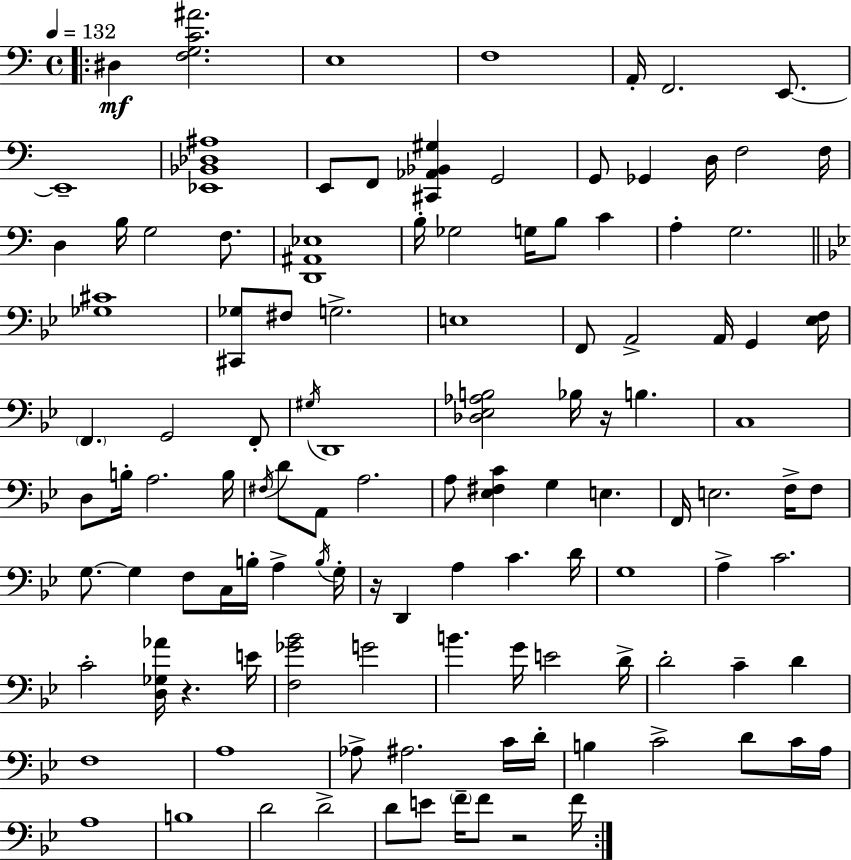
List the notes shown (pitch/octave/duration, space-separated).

D#3/q [F3,G3,C4,A#4]/h. E3/w F3/w A2/s F2/h. E2/e. E2/w [Eb2,Bb2,Db3,A#3]/w E2/e F2/e [C#2,Ab2,Bb2,G#3]/q G2/h G2/e Gb2/q D3/s F3/h F3/s D3/q B3/s G3/h F3/e. [D2,A#2,Eb3]/w B3/s Gb3/h G3/s B3/e C4/q A3/q G3/h. [Gb3,C#4]/w [C#2,Gb3]/e F#3/e G3/h. E3/w F2/e A2/h A2/s G2/q [Eb3,F3]/s F2/q. G2/h F2/e {G#3/s} D2/w [Db3,Eb3,Ab3,B3]/h Bb3/s R/s B3/q. C3/w D3/e B3/s A3/h. B3/s {F#3/s} D4/e A2/e A3/h. A3/e [Eb3,F#3,C4]/q G3/q E3/q. F2/s E3/h. F3/s F3/e G3/e. G3/q F3/e C3/s B3/s A3/q {B3/s} G3/s R/s D2/q A3/q C4/q. D4/s G3/w A3/q C4/h. C4/h [D3,Gb3,Ab4]/s R/q. E4/s [F3,Gb4,Bb4]/h G4/h B4/q. G4/s E4/h D4/s D4/h C4/q D4/q F3/w A3/w Ab3/e A#3/h. C4/s D4/s B3/q C4/h D4/e C4/s A3/s A3/w B3/w D4/h D4/h D4/e E4/e F4/s F4/e R/h F4/s